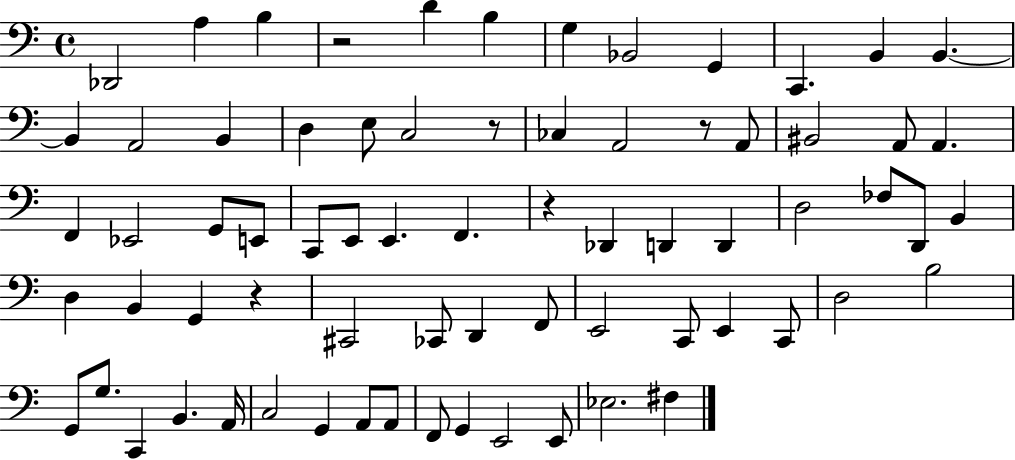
Db2/h A3/q B3/q R/h D4/q B3/q G3/q Bb2/h G2/q C2/q. B2/q B2/q. B2/q A2/h B2/q D3/q E3/e C3/h R/e Cb3/q A2/h R/e A2/e B#2/h A2/e A2/q. F2/q Eb2/h G2/e E2/e C2/e E2/e E2/q. F2/q. R/q Db2/q D2/q D2/q D3/h Fb3/e D2/e B2/q D3/q B2/q G2/q R/q C#2/h Cb2/e D2/q F2/e E2/h C2/e E2/q C2/e D3/h B3/h G2/e G3/e. C2/q B2/q. A2/s C3/h G2/q A2/e A2/e F2/e G2/q E2/h E2/e Eb3/h. F#3/q